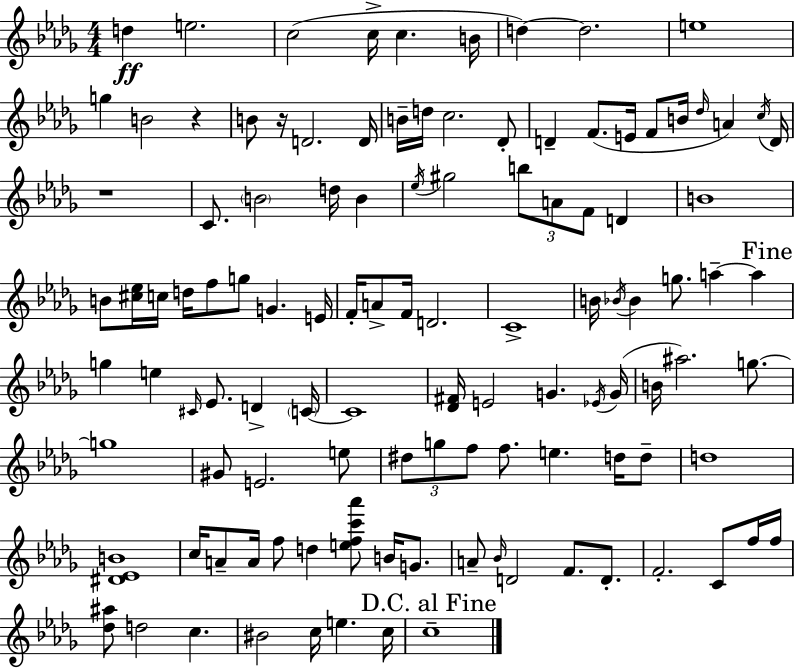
D5/q E5/h. C5/h C5/s C5/q. B4/s D5/q D5/h. E5/w G5/q B4/h R/q B4/e R/s D4/h. D4/s B4/s D5/s C5/h. Db4/e D4/q F4/e. E4/s F4/e B4/s {Db5/s} A4/q {C5/s} D4/s R/w C4/e. B4/h D5/s B4/q {Eb5/s} G#5/h 3(B5/e A4/e F4/e) D4/q B4/w B4/e [C#5,Eb5]/s C5/s D5/s F5/e G5/e G4/q. E4/s F4/s A4/e F4/s D4/h. C4/w B4/s {Bb4/s} Bb4/q G5/e. A5/q A5/q G5/q E5/q {C#4/s} Eb4/e. D4/q C4/s C4/w [Db4,F#4]/s E4/h G4/q. {Eb4/s} G4/s B4/s A#5/h. G5/e. G5/w G#4/e E4/h. E5/e 3(D#5/e G5/e F5/e) F5/e. E5/q. D5/s D5/e D5/w [D#4,Eb4,B4]/w C5/s A4/e A4/s F5/e D5/q [E5,F5,C6,Ab6]/e B4/s G4/e. A4/e {Bb4/s} D4/h F4/e. D4/e. F4/h. C4/e F5/s F5/s [Db5,A#5]/e D5/h C5/q. B#4/h C5/s E5/q. C5/s C5/w